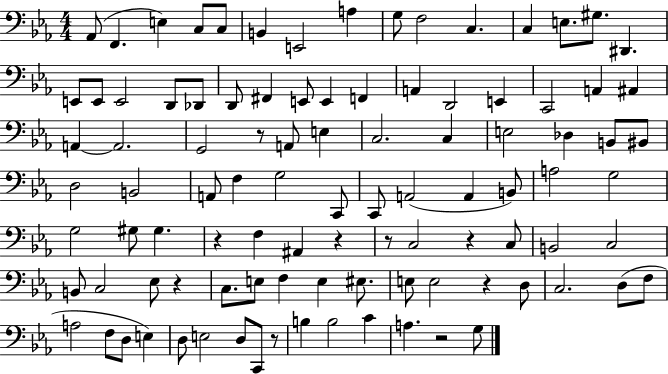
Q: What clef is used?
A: bass